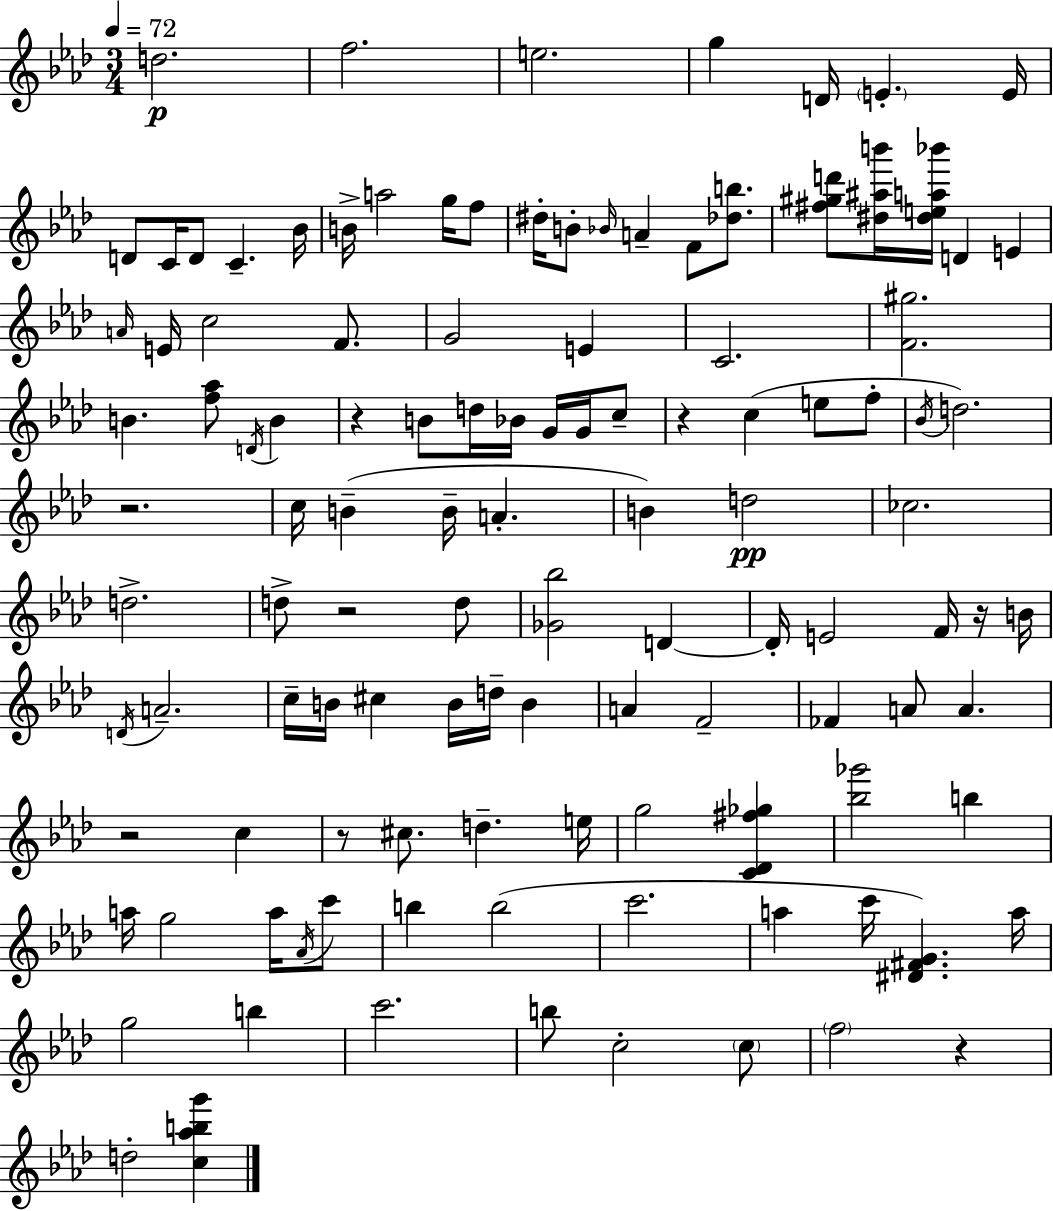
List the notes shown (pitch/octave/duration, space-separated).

D5/h. F5/h. E5/h. G5/q D4/s E4/q. E4/s D4/e C4/s D4/e C4/q. Bb4/s B4/s A5/h G5/s F5/e D#5/s B4/e {Bb4/s} A4/q F4/e [Db5,B5]/e. [F#5,G#5,D6]/e [D#5,A#5,B6]/s [D#5,E5,A5,Bb6]/s D4/q E4/q {A4/s} E4/s C5/h F4/e. G4/h E4/q C4/h. [F4,G#5]/h. B4/q. [F5,Ab5]/e {D4/s} B4/q R/q B4/e D5/s Bb4/s G4/s G4/s C5/e R/q C5/q E5/e F5/e {Bb4/s} D5/h. R/h. C5/s B4/q B4/s A4/q. B4/q D5/h Cb5/h. D5/h. D5/e R/h D5/e [Gb4,Bb5]/h D4/q D4/s E4/h F4/s R/s B4/s {D4/s} A4/h. C5/s B4/s C#5/q B4/s D5/s B4/q A4/q F4/h Fb4/q A4/e A4/q. R/h C5/q R/e C#5/e. D5/q. E5/s G5/h [C4,Db4,F#5,Gb5]/q [Bb5,Gb6]/h B5/q A5/s G5/h A5/s {Ab4/s} C6/e B5/q B5/h C6/h. A5/q C6/s [D#4,F#4,G4]/q. A5/s G5/h B5/q C6/h. B5/e C5/h C5/e F5/h R/q D5/h [C5,Ab5,B5,G6]/q